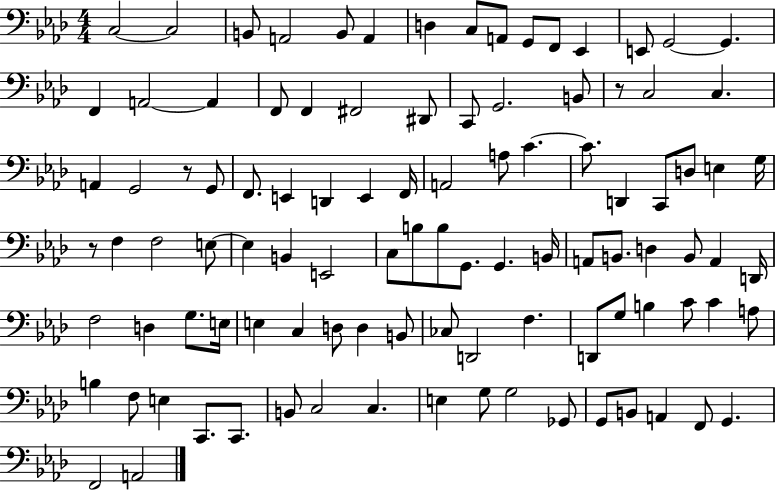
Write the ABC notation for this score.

X:1
T:
M:4/4
L:1/8
K:Ab clef=bass
C,4- C,4 | =B,, =A,,4 =B,, =A,,2 | =D,2 C, =A,, G,, F,, E,,2 | =E,, G,,4- G,,3 |
F,,2 =A,,4- =A,,2 | F,, F,,2 ^F,,4 ^D,, | C,, G,,6 =B,, | z C,4 C,3 |
=A,,2 G,,4 z G,, | F,,3/2 =E,,2 =D,,2 =E,,2 F,,/2 | =A,,4 =A, C3- | C3/2 =D,,2 C,, =D, =E,2 G,/2 |
z F,2 F,4 =E,- | =E,2 =B,,2 =E,,4 | C, =B, =B, G,,3/2 G,,3 =B,,/2 | =A,, =B,,3/2 =D,2 =B,, =A,,2 =D,,/2 |
F,4 =D,2 G,3/2 =E,/2 | =E,2 C,2 =D, =D,2 =B,, | _C, =D,,4 F,3 | =D,, G, =B,2 C C2 =A, |
=B,2 F, =E,2 C,,3/2 C,,3/2 | =B,, C,4 C,3 | =E,2 G, G,4 _G,, | G,, =B,, =A,,2 F,, G,,3 |
F,,4 =A,,4 |]